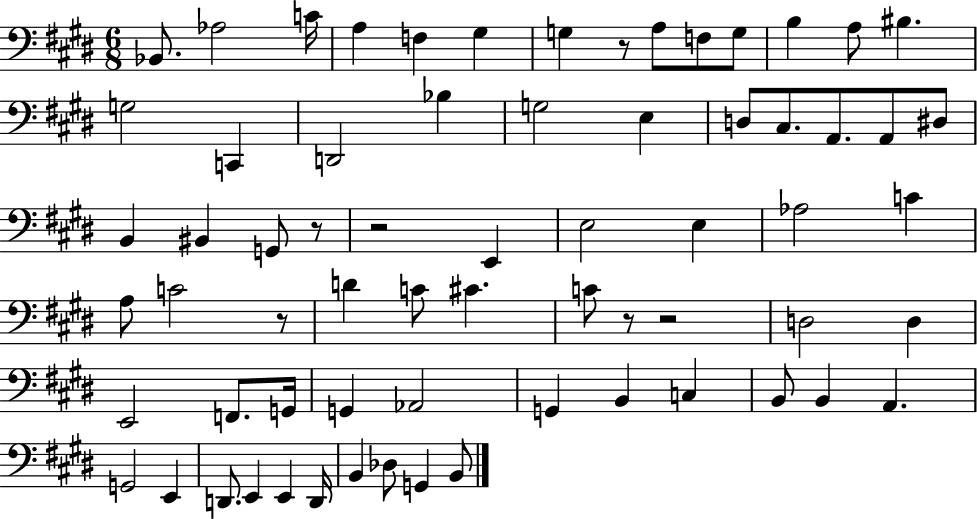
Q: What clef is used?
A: bass